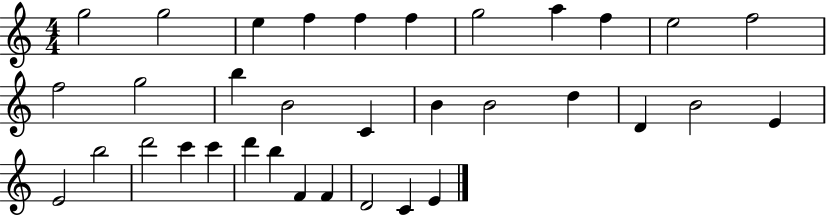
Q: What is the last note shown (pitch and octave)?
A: E4